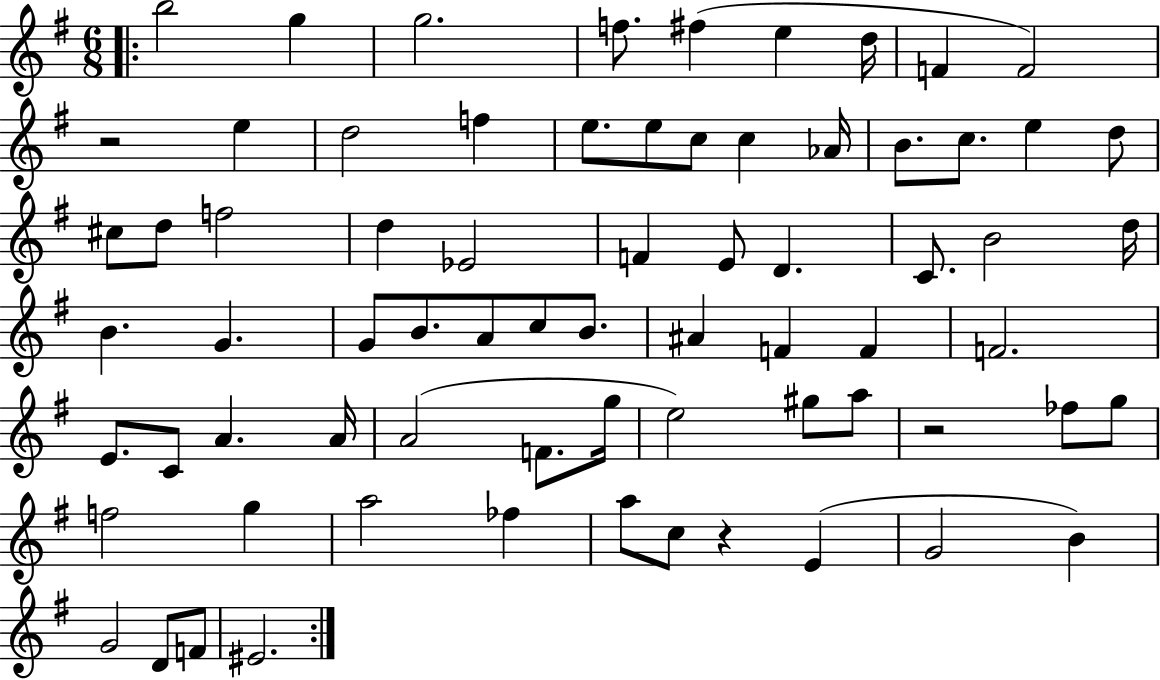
{
  \clef treble
  \numericTimeSignature
  \time 6/8
  \key g \major
  \repeat volta 2 { \bar ".|:" b''2 g''4 | g''2. | f''8. fis''4( e''4 d''16 | f'4 f'2) | \break r2 e''4 | d''2 f''4 | e''8. e''8 c''8 c''4 aes'16 | b'8. c''8. e''4 d''8 | \break cis''8 d''8 f''2 | d''4 ees'2 | f'4 e'8 d'4. | c'8. b'2 d''16 | \break b'4. g'4. | g'8 b'8. a'8 c''8 b'8. | ais'4 f'4 f'4 | f'2. | \break e'8. c'8 a'4. a'16 | a'2( f'8. g''16 | e''2) gis''8 a''8 | r2 fes''8 g''8 | \break f''2 g''4 | a''2 fes''4 | a''8 c''8 r4 e'4( | g'2 b'4) | \break g'2 d'8 f'8 | eis'2. | }
}